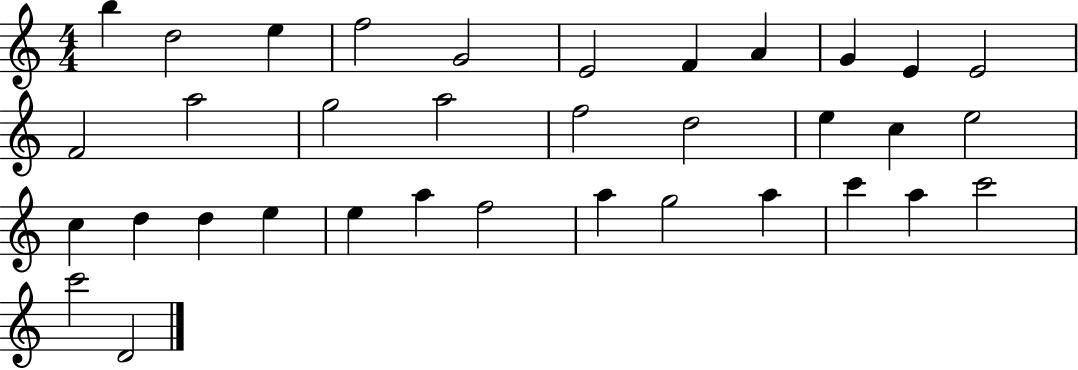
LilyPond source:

{
  \clef treble
  \numericTimeSignature
  \time 4/4
  \key c \major
  b''4 d''2 e''4 | f''2 g'2 | e'2 f'4 a'4 | g'4 e'4 e'2 | \break f'2 a''2 | g''2 a''2 | f''2 d''2 | e''4 c''4 e''2 | \break c''4 d''4 d''4 e''4 | e''4 a''4 f''2 | a''4 g''2 a''4 | c'''4 a''4 c'''2 | \break c'''2 d'2 | \bar "|."
}